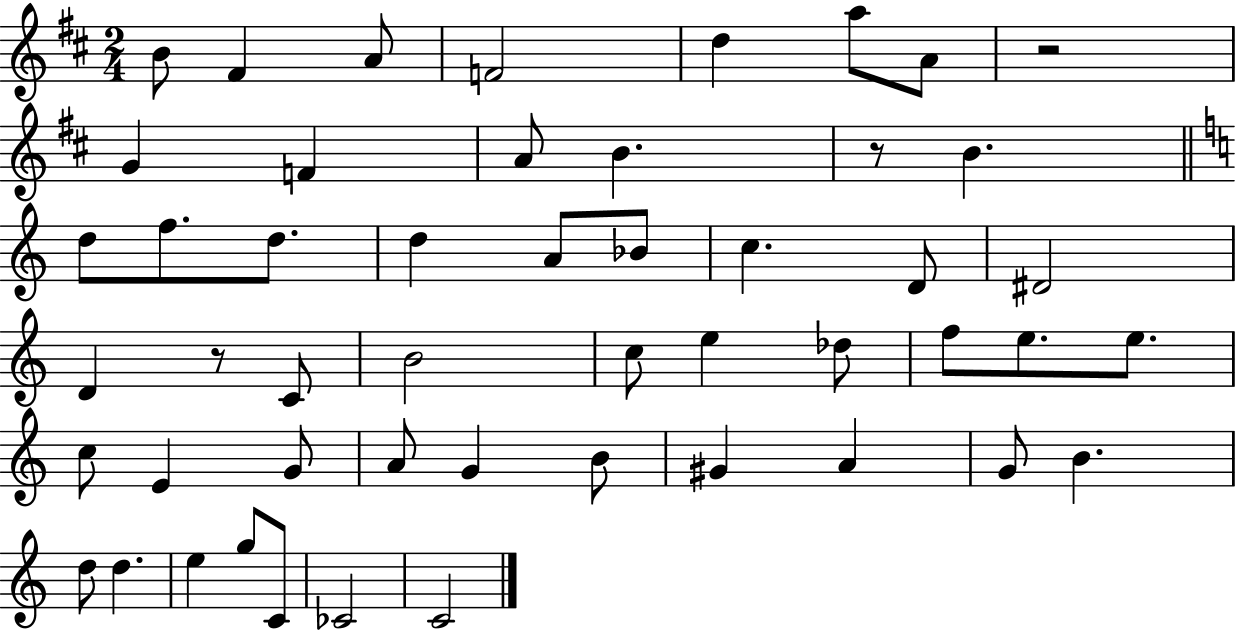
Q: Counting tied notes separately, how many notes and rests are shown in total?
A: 50